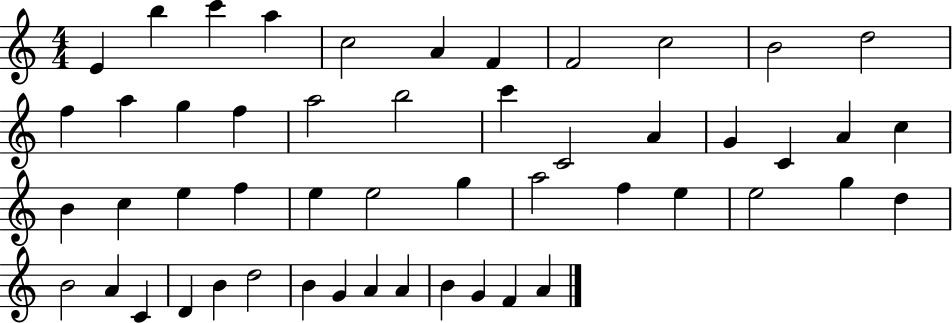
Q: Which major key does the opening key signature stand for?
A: C major